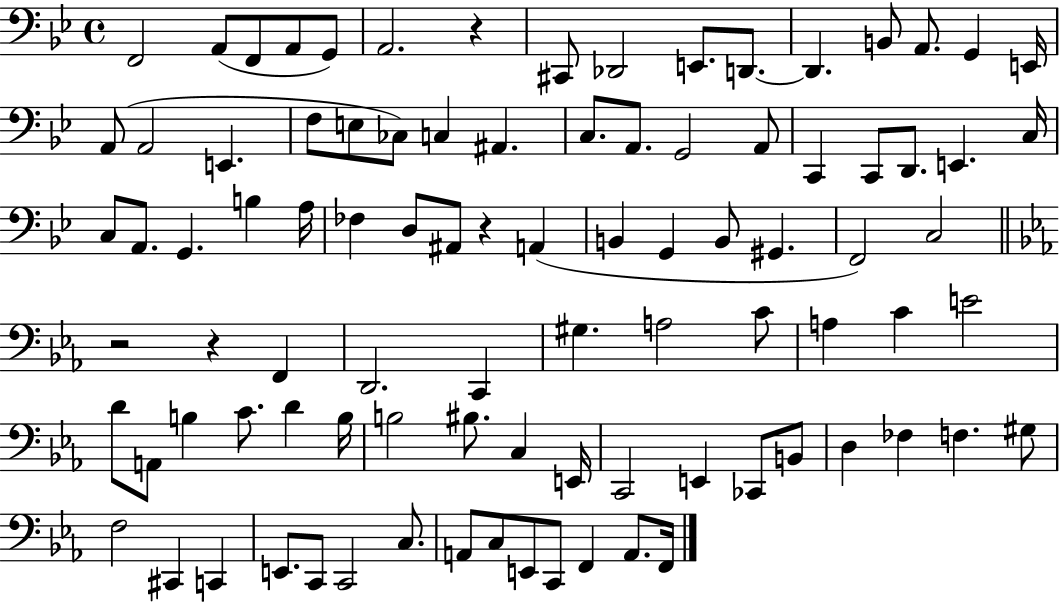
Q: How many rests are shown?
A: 4